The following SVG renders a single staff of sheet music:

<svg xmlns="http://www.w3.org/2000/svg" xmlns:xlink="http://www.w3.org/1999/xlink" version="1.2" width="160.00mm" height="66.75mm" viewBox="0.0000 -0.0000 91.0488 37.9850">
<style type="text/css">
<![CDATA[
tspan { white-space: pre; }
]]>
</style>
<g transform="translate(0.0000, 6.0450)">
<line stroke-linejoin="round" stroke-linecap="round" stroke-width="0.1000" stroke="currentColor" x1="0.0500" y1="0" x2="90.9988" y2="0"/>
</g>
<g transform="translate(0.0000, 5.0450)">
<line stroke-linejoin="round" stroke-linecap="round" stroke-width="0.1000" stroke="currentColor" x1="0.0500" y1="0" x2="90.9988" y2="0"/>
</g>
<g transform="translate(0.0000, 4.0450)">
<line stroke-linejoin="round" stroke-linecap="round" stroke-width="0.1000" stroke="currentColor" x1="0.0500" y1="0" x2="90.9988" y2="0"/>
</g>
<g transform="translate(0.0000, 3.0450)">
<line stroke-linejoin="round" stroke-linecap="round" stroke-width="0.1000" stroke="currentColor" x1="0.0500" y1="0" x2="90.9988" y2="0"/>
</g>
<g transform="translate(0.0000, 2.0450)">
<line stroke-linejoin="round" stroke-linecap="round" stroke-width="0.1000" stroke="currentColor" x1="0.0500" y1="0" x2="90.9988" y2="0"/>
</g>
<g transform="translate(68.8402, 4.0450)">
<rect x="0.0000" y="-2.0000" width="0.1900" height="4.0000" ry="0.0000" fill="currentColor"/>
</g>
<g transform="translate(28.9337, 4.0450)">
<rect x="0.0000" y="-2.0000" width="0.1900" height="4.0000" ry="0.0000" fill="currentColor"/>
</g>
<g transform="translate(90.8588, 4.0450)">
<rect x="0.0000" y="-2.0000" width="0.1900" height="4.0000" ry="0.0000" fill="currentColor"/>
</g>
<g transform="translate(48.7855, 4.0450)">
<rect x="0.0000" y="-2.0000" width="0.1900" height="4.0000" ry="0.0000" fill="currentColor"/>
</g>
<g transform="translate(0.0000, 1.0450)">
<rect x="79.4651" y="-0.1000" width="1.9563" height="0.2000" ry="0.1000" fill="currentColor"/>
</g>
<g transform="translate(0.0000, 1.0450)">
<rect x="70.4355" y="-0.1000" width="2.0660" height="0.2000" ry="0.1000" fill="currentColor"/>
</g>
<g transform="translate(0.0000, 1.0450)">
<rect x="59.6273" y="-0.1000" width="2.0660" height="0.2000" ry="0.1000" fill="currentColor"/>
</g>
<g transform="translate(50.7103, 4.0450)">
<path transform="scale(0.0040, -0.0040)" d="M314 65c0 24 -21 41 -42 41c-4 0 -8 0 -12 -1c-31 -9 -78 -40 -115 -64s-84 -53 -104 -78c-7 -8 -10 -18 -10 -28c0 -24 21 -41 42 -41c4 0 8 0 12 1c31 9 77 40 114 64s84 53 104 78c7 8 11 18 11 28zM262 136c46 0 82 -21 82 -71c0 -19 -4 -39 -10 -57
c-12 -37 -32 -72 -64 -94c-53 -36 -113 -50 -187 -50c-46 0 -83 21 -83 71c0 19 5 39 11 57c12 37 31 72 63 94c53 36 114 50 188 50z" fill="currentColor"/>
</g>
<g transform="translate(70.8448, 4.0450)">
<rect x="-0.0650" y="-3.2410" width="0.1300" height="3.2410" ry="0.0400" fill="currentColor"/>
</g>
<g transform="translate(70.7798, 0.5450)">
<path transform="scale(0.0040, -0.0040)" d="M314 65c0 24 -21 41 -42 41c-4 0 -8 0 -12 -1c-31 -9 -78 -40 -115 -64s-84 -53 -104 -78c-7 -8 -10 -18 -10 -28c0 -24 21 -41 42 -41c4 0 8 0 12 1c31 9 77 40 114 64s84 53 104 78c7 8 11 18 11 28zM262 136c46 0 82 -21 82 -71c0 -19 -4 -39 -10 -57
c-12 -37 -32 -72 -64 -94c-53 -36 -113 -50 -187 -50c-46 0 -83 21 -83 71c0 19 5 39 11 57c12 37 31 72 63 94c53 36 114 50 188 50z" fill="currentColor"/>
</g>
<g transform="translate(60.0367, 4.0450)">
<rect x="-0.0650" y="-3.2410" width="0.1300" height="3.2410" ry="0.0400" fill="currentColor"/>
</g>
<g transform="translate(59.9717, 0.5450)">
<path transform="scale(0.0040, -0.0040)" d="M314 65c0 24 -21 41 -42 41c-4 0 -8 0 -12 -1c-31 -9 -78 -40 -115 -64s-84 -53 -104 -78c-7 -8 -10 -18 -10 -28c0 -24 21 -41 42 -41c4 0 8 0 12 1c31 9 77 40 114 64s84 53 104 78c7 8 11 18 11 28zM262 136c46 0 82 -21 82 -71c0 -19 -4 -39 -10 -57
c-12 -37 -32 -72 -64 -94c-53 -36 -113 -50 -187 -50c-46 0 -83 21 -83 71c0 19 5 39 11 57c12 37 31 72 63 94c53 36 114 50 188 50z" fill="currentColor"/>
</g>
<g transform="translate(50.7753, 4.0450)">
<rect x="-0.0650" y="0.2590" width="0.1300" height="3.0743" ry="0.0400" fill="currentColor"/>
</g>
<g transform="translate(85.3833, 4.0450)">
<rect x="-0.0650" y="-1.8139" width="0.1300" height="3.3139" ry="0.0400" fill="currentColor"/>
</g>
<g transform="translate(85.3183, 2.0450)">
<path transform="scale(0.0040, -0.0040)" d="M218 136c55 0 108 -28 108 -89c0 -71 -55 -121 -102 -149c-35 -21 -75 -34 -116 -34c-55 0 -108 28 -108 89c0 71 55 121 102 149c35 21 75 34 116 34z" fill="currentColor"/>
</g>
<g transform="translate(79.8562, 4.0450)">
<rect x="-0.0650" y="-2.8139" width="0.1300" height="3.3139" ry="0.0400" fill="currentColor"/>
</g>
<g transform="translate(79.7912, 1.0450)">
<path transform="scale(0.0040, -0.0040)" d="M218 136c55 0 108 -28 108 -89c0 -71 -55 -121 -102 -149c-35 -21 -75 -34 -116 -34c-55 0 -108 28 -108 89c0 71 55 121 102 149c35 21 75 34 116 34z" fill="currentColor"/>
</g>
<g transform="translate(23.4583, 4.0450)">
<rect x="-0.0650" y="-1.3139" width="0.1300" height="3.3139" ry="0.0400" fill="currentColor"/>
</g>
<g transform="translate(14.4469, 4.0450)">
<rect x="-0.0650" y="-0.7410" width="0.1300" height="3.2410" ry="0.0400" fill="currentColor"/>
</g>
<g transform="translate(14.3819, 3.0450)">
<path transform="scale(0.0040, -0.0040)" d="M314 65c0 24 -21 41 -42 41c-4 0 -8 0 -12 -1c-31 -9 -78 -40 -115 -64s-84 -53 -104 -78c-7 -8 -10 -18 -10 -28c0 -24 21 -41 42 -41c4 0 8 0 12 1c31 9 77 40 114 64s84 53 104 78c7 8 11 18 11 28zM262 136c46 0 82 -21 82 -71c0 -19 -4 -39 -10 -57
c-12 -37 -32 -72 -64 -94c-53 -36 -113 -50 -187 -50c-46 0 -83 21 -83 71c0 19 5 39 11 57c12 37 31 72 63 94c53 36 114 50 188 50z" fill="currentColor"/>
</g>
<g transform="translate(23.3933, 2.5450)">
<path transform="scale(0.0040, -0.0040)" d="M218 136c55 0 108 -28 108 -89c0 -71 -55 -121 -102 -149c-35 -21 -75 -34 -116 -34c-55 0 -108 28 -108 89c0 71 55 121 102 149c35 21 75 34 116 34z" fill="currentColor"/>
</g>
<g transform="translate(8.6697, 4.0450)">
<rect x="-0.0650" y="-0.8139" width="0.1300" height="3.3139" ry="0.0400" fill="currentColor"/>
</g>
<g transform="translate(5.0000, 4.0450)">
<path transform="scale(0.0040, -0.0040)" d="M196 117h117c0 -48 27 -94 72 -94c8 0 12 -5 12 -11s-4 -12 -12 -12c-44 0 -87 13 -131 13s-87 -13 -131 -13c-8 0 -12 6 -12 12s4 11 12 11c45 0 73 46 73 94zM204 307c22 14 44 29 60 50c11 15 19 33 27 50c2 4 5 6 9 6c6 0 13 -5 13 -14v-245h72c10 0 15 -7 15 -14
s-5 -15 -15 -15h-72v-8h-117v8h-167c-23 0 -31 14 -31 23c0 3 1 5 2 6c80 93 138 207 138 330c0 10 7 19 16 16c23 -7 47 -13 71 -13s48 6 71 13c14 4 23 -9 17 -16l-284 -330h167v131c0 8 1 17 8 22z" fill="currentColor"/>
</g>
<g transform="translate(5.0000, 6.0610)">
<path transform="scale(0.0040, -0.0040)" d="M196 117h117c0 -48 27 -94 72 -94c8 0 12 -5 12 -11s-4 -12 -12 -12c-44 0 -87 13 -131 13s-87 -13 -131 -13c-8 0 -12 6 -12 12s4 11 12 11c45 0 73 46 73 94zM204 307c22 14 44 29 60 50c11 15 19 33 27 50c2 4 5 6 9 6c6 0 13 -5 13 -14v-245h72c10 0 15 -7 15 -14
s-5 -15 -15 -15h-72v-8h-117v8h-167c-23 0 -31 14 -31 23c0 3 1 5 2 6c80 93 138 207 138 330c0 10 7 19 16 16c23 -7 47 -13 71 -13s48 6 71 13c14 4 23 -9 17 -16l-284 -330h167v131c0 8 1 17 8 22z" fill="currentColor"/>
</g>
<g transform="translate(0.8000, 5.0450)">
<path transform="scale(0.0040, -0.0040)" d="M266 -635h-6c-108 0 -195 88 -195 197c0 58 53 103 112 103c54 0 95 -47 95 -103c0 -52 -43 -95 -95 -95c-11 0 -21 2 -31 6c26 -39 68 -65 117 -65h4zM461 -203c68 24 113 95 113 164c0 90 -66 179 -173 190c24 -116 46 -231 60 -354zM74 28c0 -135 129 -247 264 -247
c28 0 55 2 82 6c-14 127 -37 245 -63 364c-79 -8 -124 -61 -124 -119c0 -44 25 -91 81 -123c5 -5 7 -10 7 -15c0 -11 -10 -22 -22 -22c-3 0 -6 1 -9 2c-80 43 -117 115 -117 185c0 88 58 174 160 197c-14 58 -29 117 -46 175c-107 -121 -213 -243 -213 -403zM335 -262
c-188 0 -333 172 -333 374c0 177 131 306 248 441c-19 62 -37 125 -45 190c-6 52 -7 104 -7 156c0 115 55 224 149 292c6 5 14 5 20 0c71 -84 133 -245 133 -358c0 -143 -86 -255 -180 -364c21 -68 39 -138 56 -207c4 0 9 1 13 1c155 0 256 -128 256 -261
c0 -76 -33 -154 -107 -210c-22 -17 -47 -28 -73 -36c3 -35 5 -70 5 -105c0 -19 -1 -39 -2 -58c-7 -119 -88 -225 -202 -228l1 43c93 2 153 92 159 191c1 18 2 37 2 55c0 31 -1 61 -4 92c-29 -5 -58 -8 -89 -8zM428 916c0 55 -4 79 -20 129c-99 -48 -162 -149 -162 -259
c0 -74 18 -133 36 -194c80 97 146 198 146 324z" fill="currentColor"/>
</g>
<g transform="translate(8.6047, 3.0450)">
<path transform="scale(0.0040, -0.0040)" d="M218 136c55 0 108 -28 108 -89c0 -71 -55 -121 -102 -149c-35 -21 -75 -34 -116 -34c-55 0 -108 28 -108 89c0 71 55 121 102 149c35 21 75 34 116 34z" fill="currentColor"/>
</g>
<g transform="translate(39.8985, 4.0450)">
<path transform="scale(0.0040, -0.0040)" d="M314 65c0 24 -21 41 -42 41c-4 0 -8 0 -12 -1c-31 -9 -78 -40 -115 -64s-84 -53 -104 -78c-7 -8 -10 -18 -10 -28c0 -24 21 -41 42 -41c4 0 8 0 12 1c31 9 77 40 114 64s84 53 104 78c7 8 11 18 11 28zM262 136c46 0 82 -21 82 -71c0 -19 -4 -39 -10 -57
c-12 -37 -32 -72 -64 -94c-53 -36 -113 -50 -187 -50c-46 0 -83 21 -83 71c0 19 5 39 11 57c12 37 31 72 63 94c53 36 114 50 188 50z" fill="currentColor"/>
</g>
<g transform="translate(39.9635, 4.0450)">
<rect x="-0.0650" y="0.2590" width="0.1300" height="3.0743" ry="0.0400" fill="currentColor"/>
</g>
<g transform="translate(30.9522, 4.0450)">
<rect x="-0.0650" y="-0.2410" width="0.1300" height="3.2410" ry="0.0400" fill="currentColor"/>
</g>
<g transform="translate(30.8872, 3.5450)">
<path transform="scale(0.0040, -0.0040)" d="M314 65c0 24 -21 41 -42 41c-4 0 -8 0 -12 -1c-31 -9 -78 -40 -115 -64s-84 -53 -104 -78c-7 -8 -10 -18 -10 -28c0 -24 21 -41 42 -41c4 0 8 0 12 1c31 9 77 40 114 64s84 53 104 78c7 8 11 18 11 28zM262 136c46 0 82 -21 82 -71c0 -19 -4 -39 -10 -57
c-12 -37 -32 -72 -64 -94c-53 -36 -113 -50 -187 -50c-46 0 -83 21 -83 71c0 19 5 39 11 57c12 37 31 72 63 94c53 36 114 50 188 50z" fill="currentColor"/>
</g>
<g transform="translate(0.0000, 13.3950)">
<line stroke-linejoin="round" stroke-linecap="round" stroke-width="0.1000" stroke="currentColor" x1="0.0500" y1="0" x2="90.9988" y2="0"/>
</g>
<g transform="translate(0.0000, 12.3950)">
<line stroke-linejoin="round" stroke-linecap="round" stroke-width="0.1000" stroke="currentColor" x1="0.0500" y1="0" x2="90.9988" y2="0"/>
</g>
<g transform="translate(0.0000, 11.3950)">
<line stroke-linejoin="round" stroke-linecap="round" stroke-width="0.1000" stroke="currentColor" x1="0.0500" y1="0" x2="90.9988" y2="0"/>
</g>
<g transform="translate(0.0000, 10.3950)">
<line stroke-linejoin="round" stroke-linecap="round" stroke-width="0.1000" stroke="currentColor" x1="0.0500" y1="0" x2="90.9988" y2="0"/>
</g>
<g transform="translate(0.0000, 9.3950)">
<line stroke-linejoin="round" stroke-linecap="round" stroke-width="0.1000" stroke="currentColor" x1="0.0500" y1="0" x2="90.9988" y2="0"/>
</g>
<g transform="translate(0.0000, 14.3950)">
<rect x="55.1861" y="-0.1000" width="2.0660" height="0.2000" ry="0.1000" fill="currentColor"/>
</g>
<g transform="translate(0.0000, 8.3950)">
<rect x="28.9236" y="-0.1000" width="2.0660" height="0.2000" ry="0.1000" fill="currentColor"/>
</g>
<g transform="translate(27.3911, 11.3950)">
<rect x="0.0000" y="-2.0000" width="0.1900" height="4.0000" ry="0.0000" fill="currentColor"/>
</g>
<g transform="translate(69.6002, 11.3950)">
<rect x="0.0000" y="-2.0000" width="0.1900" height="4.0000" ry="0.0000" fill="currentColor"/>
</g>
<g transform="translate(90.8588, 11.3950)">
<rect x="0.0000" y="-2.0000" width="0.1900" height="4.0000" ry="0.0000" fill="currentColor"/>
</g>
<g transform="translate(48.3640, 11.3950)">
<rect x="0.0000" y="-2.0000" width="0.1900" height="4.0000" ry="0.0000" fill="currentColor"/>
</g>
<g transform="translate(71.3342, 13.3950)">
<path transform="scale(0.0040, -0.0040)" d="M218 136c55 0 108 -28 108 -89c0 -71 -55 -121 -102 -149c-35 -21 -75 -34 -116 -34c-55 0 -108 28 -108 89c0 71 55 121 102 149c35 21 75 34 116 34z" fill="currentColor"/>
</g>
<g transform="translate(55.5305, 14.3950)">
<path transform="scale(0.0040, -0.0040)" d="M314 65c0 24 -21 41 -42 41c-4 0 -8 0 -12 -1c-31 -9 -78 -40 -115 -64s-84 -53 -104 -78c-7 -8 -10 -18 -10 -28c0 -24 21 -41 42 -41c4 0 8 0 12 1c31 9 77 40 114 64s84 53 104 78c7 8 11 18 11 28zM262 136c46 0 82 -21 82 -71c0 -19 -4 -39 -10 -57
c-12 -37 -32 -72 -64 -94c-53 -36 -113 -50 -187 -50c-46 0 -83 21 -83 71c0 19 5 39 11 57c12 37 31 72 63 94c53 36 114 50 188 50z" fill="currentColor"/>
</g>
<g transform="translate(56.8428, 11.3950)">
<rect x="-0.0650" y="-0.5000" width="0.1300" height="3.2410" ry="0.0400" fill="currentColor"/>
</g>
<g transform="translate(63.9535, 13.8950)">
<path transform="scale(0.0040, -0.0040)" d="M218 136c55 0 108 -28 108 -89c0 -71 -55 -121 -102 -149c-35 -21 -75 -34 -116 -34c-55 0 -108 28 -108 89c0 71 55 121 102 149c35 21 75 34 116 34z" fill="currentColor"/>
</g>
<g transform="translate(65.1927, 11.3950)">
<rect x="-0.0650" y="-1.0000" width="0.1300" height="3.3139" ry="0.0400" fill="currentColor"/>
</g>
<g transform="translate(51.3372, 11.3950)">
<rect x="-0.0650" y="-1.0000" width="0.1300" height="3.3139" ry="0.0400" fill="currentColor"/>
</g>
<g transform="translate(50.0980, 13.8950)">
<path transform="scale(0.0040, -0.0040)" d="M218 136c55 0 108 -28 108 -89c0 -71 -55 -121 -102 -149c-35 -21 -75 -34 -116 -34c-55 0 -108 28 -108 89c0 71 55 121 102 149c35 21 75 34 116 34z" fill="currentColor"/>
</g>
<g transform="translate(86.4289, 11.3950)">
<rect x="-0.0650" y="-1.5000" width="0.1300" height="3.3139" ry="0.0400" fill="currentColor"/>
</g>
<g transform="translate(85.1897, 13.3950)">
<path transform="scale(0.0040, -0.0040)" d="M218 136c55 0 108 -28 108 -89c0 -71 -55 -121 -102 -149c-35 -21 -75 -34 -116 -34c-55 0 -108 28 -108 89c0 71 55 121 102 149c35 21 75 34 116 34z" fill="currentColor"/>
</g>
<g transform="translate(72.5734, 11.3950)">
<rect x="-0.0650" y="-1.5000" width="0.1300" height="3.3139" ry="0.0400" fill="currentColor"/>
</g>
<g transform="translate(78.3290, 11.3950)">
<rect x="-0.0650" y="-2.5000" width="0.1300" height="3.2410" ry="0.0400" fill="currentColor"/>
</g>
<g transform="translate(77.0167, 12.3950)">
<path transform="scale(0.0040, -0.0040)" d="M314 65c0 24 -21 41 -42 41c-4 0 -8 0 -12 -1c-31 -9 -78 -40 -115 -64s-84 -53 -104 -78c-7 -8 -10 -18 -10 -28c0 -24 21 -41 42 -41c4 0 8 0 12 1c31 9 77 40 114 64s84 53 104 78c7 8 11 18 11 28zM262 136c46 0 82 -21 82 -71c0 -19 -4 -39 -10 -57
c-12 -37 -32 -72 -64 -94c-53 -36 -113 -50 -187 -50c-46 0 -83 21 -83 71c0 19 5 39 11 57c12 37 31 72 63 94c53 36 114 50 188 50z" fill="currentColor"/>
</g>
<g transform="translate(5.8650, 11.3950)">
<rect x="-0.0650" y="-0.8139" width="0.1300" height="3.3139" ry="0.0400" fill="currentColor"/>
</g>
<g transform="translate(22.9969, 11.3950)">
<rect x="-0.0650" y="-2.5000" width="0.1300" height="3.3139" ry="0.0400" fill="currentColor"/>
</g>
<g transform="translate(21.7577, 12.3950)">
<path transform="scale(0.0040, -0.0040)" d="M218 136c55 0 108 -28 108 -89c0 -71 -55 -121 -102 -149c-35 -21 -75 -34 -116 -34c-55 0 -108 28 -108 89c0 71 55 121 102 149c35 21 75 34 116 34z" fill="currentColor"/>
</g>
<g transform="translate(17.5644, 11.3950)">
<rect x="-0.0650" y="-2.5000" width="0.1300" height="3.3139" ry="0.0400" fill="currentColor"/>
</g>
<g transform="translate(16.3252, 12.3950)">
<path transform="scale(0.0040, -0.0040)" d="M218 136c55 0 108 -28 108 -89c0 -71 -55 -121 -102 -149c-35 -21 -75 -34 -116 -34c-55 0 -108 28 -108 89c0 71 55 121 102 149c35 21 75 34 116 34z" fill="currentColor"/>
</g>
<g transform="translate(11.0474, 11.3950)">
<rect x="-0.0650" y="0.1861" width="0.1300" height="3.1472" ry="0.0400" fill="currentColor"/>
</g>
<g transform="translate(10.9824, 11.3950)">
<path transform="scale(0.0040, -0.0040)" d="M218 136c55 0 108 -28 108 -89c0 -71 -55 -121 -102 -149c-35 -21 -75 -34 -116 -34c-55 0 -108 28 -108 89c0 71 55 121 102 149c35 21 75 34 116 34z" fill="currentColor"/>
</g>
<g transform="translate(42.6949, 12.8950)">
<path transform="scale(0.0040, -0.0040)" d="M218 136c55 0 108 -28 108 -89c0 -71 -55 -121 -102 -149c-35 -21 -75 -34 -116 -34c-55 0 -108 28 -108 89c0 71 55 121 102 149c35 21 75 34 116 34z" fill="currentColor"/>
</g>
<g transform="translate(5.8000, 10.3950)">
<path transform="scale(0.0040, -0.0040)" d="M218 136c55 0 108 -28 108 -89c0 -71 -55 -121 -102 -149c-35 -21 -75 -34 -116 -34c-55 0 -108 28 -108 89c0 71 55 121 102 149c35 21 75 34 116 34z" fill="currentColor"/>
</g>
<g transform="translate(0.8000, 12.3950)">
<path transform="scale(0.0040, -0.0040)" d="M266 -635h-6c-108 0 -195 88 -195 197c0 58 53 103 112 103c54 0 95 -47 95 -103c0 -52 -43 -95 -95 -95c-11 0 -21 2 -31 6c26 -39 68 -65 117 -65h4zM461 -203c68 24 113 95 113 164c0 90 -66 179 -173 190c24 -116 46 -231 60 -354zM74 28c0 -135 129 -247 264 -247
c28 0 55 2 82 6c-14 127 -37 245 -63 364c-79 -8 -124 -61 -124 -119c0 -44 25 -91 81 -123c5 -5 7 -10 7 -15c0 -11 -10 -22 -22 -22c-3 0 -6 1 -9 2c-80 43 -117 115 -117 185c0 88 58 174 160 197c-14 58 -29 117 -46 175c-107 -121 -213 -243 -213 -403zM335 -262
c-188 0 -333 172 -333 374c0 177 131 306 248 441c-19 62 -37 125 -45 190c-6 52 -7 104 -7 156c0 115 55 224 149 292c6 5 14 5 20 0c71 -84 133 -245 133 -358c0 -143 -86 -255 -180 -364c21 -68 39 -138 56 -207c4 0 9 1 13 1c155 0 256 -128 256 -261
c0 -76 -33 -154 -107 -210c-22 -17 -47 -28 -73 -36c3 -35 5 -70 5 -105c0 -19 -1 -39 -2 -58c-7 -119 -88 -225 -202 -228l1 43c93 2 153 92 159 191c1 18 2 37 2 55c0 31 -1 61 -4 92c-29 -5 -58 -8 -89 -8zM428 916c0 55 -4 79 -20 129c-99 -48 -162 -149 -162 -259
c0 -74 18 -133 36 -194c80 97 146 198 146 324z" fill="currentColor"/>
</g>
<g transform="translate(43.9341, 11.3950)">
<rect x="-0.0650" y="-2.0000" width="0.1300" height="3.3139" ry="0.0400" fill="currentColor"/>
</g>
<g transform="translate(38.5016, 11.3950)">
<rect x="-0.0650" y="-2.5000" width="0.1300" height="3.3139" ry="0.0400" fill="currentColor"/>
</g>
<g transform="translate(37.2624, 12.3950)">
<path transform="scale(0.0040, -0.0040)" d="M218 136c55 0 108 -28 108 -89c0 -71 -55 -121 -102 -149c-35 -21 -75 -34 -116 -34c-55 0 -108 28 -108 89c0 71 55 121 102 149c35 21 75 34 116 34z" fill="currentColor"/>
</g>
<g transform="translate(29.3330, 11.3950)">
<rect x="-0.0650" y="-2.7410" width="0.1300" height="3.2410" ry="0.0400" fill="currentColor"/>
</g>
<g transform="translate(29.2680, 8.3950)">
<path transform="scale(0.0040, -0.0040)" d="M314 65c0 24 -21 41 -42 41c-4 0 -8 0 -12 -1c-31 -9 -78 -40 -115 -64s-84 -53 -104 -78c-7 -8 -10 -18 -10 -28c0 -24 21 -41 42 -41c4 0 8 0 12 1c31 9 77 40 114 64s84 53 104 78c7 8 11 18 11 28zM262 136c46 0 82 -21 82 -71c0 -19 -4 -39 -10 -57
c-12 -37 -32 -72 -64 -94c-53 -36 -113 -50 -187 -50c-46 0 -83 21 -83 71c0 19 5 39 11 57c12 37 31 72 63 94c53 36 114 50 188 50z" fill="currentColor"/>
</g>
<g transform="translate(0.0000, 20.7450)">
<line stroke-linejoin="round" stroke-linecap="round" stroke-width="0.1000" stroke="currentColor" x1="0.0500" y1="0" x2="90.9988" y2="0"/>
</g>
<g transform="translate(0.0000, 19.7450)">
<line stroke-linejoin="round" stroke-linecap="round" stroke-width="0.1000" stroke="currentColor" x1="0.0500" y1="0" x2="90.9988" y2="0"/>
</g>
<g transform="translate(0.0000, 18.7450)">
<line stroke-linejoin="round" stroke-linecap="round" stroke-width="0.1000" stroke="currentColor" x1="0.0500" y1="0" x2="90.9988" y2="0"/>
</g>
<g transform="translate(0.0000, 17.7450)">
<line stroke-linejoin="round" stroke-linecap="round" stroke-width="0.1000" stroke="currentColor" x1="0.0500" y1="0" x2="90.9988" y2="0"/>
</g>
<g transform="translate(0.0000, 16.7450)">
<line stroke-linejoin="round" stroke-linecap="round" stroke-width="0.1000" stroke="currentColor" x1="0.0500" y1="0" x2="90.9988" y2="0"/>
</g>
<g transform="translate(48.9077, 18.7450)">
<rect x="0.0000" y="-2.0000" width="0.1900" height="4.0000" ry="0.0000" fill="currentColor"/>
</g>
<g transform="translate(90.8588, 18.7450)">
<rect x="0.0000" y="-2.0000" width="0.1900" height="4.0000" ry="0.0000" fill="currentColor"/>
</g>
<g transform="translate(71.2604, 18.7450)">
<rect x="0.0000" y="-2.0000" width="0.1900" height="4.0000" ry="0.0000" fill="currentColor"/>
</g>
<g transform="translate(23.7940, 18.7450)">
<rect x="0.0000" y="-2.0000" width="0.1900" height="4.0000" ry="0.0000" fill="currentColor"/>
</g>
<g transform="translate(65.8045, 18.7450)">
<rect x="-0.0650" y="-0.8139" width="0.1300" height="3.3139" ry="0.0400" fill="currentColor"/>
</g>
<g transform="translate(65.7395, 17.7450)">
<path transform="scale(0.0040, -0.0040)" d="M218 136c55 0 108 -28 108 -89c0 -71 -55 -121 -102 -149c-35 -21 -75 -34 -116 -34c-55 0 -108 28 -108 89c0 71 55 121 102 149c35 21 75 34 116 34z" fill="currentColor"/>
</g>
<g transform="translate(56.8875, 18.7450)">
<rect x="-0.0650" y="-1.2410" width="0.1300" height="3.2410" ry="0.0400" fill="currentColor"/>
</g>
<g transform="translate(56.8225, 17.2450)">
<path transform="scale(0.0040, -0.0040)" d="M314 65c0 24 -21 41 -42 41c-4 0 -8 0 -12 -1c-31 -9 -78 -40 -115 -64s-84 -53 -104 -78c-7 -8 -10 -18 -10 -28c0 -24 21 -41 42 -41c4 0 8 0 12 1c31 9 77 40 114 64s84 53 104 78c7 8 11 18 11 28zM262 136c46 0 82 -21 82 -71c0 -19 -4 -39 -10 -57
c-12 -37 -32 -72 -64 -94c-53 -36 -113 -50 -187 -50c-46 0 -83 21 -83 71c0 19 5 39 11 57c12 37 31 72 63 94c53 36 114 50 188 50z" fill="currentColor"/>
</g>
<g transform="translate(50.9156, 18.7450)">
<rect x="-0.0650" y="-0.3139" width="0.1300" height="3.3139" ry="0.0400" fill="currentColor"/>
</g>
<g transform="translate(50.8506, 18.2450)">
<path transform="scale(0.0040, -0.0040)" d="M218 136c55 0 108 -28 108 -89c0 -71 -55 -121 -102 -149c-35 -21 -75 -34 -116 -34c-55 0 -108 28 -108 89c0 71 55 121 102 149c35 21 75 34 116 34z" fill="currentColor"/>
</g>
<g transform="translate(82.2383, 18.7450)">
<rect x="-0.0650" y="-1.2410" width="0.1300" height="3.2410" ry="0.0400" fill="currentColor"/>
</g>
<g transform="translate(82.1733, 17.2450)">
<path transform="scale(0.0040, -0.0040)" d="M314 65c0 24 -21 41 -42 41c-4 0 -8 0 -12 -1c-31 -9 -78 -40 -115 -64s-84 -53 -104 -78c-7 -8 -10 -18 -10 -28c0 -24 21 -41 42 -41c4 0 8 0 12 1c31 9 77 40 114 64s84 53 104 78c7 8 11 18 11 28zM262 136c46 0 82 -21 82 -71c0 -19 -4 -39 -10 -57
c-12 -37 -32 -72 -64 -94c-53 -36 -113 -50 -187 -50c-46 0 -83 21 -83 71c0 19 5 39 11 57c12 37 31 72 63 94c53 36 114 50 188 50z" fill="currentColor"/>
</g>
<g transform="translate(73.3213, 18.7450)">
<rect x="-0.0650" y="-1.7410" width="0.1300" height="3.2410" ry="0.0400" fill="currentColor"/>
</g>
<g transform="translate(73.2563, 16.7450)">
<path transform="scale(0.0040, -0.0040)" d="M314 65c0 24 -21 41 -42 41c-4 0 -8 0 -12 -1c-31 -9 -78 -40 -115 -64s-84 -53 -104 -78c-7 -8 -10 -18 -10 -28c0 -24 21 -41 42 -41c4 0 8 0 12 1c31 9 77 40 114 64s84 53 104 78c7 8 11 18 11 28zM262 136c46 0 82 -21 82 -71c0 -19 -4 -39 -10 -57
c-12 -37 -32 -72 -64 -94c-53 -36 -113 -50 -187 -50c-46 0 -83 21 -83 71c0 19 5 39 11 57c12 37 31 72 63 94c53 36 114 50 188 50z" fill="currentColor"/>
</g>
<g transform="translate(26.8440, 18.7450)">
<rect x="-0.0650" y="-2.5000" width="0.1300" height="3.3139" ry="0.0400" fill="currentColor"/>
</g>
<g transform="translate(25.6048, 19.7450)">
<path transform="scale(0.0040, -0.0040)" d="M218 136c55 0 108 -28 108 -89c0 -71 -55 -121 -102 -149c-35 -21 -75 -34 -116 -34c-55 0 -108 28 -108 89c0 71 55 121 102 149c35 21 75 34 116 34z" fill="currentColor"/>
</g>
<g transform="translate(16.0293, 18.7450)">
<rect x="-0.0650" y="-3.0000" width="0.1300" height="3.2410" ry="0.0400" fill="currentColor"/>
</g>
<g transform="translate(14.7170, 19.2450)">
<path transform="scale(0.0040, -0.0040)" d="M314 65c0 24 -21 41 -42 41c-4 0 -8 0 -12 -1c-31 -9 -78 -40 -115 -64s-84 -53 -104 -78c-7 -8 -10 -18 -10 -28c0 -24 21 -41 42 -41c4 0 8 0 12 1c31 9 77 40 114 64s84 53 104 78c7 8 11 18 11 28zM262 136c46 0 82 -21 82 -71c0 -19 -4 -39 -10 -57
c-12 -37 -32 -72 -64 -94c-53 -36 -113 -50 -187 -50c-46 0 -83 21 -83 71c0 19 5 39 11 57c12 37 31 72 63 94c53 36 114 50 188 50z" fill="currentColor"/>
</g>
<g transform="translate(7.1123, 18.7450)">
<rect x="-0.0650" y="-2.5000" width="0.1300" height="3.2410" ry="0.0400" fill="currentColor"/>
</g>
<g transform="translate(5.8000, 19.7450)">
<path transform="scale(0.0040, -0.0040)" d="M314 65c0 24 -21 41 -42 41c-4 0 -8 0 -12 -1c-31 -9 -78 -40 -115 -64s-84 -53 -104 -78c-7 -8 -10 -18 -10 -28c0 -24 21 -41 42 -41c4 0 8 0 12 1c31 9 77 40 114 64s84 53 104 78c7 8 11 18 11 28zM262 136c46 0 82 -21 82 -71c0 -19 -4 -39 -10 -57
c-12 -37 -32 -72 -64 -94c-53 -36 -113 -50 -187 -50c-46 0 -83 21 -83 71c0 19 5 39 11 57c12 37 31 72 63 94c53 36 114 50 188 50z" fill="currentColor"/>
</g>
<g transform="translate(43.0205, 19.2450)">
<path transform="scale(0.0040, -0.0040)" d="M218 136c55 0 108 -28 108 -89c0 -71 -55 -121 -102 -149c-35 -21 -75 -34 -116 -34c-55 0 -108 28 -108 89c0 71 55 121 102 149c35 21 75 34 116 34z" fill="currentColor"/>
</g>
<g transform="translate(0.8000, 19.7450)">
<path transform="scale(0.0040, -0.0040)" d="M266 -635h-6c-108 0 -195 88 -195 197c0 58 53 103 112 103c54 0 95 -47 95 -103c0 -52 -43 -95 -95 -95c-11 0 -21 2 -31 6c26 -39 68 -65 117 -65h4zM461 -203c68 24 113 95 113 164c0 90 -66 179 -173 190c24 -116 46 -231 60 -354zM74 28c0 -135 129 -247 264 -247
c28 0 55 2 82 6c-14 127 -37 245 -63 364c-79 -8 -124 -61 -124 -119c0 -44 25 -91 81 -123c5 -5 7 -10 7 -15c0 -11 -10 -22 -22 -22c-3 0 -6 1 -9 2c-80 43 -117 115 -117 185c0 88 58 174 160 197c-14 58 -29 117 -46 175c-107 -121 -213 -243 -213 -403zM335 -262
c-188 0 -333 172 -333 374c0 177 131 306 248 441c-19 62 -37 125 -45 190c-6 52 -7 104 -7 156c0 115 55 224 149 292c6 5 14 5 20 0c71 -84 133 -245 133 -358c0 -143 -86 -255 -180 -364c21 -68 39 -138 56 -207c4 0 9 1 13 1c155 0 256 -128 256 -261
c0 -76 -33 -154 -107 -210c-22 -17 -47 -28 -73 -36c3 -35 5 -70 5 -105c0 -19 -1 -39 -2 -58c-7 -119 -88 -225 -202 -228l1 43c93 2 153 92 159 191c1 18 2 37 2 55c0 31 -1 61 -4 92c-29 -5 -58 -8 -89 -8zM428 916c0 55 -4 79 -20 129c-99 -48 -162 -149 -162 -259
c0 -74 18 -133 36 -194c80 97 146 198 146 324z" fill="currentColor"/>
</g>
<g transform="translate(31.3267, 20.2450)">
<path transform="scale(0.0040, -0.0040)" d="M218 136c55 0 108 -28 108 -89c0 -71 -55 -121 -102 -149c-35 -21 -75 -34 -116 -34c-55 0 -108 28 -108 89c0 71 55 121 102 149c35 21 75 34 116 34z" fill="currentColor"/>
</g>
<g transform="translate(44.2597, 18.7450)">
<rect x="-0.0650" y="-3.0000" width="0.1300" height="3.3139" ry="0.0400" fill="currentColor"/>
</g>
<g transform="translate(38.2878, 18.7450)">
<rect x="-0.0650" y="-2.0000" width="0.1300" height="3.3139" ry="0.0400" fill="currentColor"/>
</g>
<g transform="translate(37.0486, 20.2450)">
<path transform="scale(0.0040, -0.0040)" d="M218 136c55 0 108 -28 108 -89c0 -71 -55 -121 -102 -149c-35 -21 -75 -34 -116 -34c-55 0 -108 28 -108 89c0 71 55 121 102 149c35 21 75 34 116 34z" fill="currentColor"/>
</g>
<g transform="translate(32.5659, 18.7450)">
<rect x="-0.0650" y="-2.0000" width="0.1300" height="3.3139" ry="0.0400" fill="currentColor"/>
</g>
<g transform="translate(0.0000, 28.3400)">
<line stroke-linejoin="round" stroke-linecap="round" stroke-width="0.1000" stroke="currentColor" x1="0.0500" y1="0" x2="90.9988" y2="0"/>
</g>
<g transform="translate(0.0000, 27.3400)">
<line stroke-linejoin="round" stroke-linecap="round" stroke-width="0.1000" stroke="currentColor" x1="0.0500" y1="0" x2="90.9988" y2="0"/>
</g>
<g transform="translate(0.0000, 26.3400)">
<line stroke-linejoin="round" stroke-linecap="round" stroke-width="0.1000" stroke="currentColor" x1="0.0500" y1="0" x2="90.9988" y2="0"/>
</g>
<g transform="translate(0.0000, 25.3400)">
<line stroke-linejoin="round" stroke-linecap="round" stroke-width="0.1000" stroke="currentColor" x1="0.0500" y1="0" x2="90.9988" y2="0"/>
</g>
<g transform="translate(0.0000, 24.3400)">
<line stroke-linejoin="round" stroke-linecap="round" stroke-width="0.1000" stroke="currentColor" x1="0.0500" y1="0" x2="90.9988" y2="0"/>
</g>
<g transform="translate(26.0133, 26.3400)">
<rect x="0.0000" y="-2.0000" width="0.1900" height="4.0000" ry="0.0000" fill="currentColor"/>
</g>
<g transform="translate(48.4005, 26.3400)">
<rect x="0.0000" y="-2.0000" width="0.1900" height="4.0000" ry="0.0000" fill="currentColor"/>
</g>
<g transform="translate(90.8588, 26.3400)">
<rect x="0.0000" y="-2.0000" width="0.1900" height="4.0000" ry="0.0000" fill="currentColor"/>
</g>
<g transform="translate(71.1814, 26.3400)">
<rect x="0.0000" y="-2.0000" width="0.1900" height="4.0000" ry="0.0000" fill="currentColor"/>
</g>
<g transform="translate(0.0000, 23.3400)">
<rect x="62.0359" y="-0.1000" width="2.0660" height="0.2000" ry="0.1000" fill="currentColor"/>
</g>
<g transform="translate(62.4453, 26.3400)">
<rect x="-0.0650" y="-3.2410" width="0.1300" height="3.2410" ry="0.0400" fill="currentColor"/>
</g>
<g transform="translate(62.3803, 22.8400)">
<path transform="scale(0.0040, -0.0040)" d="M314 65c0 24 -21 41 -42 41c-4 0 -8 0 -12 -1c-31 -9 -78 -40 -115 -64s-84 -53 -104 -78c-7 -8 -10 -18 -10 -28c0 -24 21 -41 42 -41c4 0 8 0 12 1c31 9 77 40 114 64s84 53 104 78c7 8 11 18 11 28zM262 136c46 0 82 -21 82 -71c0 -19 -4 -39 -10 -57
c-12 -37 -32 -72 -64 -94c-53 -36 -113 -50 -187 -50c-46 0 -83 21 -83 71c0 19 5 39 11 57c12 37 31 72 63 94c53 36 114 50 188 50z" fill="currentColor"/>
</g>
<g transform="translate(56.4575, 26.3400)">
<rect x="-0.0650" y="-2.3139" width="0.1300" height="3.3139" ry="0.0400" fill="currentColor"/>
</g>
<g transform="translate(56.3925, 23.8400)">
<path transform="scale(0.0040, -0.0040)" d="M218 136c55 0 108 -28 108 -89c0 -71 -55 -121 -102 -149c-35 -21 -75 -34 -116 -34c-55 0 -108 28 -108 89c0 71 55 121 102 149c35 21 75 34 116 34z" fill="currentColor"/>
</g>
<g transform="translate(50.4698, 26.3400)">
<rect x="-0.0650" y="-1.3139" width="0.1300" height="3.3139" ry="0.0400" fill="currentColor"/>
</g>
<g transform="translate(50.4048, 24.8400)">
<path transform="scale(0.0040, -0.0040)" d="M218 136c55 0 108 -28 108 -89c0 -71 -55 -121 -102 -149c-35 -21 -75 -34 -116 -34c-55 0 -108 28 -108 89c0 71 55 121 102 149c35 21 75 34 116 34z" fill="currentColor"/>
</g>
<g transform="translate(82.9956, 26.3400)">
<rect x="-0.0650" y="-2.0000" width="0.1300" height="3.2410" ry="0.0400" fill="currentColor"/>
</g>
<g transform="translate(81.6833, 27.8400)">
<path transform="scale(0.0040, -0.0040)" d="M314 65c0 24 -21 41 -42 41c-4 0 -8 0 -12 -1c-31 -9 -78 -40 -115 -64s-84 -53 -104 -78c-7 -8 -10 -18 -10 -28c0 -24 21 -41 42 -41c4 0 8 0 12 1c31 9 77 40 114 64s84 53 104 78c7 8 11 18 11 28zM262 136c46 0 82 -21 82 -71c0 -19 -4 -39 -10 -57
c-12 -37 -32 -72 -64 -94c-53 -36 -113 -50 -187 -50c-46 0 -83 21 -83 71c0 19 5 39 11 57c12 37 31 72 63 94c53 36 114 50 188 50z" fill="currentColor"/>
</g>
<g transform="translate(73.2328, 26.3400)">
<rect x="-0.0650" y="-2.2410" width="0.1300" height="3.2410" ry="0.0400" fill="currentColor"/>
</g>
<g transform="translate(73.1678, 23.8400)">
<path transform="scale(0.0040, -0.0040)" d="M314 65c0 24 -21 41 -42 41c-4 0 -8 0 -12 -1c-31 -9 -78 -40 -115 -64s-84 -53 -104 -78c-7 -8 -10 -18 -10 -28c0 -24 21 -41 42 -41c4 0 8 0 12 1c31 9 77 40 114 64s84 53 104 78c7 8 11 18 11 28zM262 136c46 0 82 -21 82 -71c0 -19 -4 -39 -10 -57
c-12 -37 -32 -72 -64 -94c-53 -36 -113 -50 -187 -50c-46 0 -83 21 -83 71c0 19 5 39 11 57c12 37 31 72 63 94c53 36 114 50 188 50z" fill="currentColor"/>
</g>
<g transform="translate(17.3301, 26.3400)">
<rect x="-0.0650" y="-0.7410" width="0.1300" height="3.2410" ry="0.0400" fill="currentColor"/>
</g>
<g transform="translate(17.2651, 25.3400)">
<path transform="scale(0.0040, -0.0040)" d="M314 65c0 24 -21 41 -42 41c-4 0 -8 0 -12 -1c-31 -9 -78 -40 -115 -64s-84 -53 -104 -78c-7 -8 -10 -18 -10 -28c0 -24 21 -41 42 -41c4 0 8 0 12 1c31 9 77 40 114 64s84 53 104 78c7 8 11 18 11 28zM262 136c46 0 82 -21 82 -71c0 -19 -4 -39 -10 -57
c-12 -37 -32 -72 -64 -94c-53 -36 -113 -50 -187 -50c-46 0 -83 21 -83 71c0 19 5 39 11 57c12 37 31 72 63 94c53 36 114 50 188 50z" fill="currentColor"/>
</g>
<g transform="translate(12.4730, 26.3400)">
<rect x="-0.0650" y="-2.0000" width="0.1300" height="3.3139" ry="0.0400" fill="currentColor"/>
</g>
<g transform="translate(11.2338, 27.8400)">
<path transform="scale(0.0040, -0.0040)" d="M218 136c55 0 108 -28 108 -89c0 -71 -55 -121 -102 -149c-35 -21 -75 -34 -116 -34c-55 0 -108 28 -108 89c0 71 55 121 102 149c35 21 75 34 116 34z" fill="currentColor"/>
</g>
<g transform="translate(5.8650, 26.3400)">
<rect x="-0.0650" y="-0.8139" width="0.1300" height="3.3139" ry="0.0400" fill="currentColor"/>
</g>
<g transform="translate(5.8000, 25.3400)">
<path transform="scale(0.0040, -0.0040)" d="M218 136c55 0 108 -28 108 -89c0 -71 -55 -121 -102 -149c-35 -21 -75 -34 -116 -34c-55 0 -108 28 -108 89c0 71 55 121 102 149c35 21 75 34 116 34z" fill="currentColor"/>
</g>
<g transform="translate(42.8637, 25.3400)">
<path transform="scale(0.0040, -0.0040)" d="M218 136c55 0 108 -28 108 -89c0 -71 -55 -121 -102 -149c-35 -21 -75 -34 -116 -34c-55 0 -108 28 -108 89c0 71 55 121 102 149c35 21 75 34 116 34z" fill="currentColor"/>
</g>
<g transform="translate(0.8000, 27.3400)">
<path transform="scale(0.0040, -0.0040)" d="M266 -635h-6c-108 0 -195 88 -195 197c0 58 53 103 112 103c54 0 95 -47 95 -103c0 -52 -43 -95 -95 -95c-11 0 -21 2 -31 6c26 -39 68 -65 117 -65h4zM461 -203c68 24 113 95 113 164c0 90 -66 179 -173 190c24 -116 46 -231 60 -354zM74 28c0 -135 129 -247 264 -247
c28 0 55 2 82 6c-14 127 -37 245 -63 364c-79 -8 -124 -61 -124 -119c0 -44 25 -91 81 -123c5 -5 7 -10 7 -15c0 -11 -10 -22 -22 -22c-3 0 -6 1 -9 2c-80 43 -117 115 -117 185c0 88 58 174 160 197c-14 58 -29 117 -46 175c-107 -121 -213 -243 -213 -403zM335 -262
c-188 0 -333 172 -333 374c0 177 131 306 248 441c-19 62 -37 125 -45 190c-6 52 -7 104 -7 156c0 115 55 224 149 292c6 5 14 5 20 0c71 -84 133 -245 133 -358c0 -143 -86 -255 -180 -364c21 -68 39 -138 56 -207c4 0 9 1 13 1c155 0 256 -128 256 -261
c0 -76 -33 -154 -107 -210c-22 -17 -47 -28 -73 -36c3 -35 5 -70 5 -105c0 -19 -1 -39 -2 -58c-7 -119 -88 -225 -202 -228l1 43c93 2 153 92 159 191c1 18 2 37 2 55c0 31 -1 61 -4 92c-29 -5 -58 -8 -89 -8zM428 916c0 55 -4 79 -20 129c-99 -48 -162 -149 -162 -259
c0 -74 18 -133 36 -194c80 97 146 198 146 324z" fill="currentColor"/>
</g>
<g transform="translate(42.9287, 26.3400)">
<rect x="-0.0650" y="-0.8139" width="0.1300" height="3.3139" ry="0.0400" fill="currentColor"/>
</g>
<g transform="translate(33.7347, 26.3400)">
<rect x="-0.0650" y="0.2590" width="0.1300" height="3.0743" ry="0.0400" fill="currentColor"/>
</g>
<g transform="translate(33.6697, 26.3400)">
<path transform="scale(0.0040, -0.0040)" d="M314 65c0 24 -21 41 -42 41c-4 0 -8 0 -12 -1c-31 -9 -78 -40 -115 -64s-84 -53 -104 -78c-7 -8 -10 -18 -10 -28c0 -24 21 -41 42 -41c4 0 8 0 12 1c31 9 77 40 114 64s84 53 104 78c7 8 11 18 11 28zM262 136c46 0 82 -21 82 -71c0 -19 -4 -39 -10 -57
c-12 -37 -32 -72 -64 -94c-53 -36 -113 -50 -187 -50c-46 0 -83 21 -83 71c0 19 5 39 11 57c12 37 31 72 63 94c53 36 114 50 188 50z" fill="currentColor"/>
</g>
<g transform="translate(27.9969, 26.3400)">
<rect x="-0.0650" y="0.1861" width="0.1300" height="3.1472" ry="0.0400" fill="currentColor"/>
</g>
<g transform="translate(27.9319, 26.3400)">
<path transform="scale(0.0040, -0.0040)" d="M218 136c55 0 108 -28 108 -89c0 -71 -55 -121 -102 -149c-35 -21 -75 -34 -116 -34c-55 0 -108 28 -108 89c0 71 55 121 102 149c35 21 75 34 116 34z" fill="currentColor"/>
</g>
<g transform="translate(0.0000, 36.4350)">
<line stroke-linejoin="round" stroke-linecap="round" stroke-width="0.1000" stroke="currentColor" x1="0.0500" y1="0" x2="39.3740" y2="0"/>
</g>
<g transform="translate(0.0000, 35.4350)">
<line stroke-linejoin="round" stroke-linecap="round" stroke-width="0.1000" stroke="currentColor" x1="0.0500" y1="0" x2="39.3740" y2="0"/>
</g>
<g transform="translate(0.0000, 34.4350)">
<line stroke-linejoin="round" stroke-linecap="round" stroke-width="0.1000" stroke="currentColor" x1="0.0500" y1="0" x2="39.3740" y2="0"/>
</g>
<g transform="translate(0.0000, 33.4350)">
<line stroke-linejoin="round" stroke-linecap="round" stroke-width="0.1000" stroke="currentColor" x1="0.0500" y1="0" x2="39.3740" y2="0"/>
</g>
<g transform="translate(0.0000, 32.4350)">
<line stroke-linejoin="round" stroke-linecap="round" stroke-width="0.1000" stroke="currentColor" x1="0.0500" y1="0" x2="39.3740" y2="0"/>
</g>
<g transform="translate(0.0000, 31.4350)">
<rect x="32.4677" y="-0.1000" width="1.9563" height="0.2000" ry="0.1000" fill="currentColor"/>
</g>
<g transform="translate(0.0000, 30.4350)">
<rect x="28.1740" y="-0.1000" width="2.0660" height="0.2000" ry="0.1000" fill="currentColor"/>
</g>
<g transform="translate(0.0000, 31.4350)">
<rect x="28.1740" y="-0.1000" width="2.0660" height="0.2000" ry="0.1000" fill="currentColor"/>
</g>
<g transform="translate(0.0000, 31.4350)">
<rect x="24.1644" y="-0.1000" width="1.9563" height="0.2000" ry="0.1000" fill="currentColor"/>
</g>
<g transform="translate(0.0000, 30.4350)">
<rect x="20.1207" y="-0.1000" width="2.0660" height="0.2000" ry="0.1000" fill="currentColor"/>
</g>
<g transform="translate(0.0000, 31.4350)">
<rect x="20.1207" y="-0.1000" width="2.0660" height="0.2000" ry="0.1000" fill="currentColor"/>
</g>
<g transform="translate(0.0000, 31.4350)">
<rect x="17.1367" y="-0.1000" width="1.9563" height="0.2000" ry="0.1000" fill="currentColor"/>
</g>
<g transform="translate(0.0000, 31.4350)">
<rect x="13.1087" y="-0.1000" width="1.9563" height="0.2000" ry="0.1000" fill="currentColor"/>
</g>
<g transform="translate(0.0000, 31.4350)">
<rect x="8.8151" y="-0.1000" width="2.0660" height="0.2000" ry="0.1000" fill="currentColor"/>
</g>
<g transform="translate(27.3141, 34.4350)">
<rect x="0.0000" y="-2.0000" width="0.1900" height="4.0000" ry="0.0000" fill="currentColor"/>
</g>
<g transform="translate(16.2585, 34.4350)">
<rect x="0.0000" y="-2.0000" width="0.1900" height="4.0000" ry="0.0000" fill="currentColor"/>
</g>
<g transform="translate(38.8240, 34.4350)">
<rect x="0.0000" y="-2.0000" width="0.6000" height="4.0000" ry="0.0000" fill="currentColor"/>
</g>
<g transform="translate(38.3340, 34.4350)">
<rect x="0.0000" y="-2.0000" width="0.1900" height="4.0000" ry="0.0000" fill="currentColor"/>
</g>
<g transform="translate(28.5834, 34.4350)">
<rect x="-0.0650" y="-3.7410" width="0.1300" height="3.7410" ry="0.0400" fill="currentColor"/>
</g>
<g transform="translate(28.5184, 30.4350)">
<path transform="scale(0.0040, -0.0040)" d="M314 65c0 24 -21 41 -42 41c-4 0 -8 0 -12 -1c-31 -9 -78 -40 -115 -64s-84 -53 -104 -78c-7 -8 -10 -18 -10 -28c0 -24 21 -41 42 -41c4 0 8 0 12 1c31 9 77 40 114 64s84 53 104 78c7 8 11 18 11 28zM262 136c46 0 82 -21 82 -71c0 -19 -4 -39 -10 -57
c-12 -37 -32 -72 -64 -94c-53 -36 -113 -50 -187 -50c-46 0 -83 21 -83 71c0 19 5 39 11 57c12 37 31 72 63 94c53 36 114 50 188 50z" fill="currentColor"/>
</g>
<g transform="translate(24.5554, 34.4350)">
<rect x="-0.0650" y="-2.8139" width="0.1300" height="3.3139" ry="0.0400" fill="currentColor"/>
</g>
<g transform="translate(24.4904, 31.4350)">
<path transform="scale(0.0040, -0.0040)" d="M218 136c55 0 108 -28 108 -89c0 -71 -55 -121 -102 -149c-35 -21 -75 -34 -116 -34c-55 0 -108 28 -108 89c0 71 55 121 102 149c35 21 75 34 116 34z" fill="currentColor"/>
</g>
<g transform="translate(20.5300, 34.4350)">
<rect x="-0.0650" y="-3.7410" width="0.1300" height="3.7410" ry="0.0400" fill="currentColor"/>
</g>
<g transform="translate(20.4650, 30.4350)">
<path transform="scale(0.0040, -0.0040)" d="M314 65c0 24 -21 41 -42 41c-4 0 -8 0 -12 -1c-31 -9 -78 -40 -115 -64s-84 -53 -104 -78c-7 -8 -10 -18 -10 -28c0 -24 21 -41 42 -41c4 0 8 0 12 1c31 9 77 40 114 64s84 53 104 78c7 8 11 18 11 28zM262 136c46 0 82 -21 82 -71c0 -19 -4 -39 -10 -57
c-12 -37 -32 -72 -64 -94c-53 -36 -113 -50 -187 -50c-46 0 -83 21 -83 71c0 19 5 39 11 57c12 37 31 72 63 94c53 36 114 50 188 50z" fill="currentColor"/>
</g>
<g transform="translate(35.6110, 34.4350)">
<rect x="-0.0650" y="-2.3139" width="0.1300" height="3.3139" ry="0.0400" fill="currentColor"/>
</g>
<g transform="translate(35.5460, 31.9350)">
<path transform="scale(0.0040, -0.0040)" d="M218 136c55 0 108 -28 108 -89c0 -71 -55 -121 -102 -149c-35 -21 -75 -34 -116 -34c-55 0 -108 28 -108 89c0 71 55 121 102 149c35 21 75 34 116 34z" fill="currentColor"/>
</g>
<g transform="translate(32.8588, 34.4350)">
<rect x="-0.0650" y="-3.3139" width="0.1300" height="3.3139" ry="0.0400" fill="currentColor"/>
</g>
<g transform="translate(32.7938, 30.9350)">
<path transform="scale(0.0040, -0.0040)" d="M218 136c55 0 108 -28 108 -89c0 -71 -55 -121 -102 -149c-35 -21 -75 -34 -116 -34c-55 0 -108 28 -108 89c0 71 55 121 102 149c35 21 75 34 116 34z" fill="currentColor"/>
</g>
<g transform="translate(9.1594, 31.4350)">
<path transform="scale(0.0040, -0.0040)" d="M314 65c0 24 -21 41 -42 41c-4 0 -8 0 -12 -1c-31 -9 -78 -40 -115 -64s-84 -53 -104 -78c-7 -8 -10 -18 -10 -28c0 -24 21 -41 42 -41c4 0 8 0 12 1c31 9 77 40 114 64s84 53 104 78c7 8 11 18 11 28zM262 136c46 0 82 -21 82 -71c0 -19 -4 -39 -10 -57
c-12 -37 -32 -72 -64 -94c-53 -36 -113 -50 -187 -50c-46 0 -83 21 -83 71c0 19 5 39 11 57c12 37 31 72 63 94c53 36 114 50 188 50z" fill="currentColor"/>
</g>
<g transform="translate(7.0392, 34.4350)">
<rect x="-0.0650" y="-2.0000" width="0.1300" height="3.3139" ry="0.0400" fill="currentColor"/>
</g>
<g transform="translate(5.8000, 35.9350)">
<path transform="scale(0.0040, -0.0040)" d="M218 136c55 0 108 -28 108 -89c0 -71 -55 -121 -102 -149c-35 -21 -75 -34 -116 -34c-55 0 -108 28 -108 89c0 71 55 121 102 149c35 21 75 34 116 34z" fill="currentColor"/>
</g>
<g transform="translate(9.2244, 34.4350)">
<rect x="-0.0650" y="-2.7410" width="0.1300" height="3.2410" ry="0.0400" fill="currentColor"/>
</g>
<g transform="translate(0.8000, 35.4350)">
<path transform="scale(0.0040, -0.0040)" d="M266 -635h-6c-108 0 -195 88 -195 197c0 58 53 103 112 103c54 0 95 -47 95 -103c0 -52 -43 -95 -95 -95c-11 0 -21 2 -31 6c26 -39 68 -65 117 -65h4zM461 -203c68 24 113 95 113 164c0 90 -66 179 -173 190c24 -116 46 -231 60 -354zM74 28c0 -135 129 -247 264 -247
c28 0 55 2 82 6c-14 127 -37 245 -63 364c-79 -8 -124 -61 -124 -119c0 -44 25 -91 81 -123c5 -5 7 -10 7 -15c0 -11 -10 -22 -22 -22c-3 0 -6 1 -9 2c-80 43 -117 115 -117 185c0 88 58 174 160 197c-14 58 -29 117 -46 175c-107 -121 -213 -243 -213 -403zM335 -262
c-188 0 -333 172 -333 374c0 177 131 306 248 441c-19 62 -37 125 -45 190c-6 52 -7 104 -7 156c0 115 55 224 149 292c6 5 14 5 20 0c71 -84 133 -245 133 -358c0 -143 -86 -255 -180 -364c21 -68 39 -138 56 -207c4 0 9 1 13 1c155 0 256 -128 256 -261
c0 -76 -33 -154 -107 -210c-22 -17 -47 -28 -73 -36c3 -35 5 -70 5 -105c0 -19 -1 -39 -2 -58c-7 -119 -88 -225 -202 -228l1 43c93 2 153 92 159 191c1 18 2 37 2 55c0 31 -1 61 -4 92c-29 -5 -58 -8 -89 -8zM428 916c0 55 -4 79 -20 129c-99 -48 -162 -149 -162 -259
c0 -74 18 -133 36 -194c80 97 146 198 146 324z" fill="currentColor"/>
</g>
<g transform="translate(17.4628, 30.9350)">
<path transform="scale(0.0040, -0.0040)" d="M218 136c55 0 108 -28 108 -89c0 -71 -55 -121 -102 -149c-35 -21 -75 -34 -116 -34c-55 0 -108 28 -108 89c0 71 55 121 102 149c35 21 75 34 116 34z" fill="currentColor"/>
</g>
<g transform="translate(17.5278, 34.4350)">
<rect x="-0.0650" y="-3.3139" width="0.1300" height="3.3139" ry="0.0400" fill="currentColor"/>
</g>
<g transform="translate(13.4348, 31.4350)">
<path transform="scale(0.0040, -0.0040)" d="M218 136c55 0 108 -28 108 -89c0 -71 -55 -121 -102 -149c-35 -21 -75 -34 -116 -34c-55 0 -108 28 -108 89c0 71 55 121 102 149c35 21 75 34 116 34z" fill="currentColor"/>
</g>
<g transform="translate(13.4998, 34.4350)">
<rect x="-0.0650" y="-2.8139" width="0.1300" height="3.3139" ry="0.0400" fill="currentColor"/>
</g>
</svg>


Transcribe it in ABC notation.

X:1
T:
M:4/4
L:1/8
K:C
d2 d4 e2 | c4 B4 | B4 b4 | b4 a2 f2 |
d2 B2 G2 G2 | a4 G2 F2 | D2 C4 D2 | E2 G4 E2 |
G4 A4 | G2 F2 F2 A2 | c2 e4 d2 | f4 e4 |
d2 F2 d4 | B2 B4 d2 | e2 g2 b4 | g4 F4 |
F2 a4 a2 | b2 c'4 a2 | c'4 b2 g2 |]